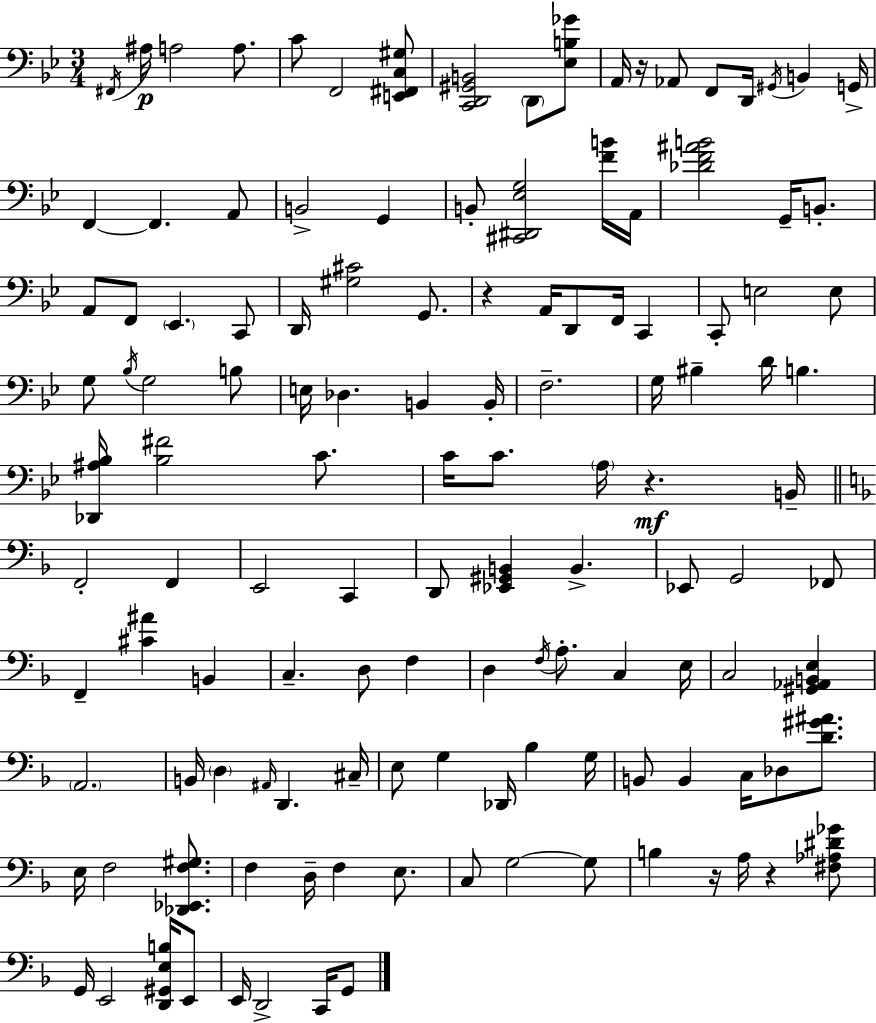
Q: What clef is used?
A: bass